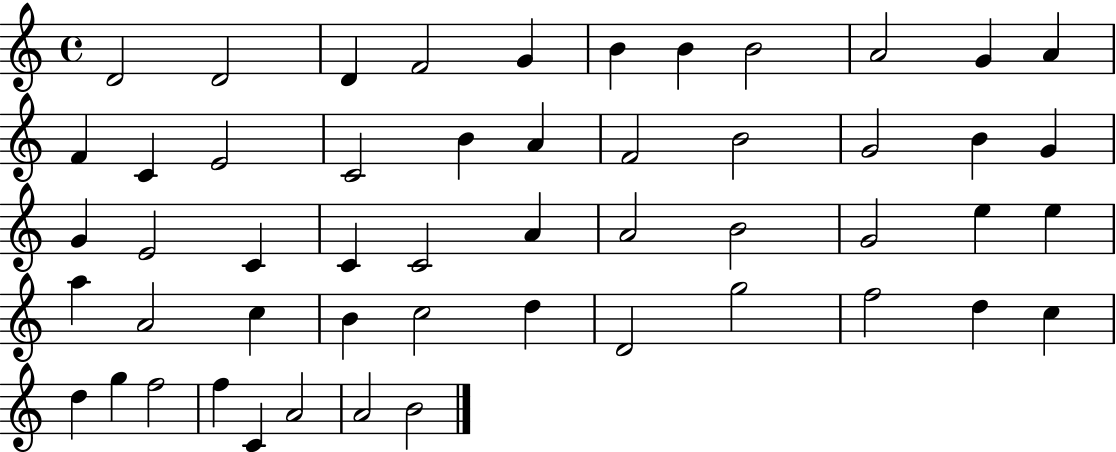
X:1
T:
M:C
L:1/8
K:C
D4 D4 | D2 F4 G2 | B2 B2 B4 | A4 G2 A2 |
F2 C2 E4 | C4 B2 A2 | F4 B4 | G4 B2 G2 |
G2 E4 C2 | C2 C4 A2 | A4 B4 | G4 e2 e2 |
a2 A4 c2 | B2 c4 d2 | D4 g4 | f4 d2 c2 |
d2 g2 f4 | f2 C2 A4 | A4 B4 |]